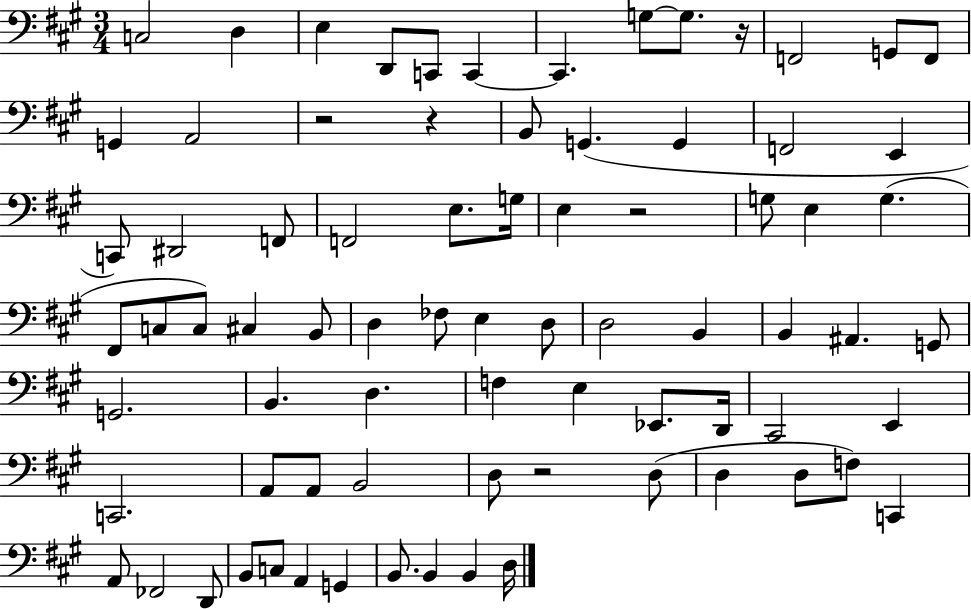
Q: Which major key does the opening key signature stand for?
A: A major